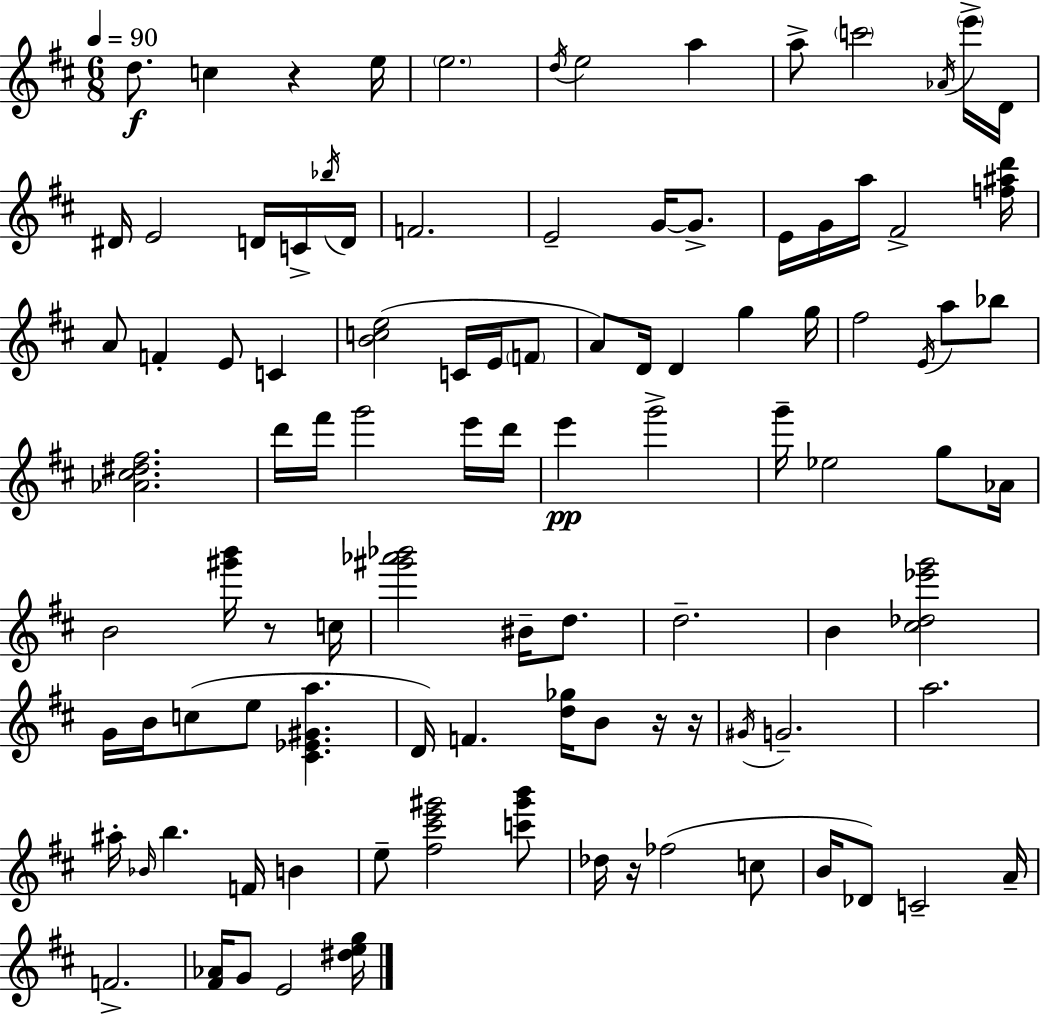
{
  \clef treble
  \numericTimeSignature
  \time 6/8
  \key d \major
  \tempo 4 = 90
  d''8.\f c''4 r4 e''16 | \parenthesize e''2. | \acciaccatura { d''16 } e''2 a''4 | a''8-> \parenthesize c'''2 \acciaccatura { aes'16 } \parenthesize e'''16-> d'16 | \break dis'16 e'2 d'16 c'16-> \acciaccatura { bes''16 } d'16 | f'2. | e'2-- g'16~ g'8.-> | e'16 g'16 a''16 fis'2-> <f'' ais'' d'''>16 | \break a'8 f'4-. e'8 c'4 | <b' c'' e''>2( c'16 e'16 \parenthesize f'8 | a'8) d'16 d'4 g''4 g''16 | fis''2 \acciaccatura { e'16 } a''8 bes''8 | \break <aes' cis'' dis'' fis''>2. | d'''16 fis'''16 g'''2 e'''16 d'''16 | e'''4\pp g'''2-> | g'''16-- ees''2 g''8 aes'16 | \break b'2 <gis''' b'''>16 r8 c''16 | <gis''' aes''' bes'''>2 bis'16-- d''8. | d''2.-- | b'4 <cis'' des'' ees''' g'''>2 | \break g'16 b'16 c''8( e''8 <cis' ees' gis' a''>4. | d'16) f'4. <d'' ges''>16 b'8 r16 r16 | \acciaccatura { gis'16 } g'2.-- | a''2. | \break ais''16-. \grace { bes'16 } b''4. f'16 b'4 | e''8-- <fis'' cis''' e''' gis'''>2 <c''' gis''' b'''>8 | des''16 r16 fes''2( c''8 | b'16 des'8) c'2-- a'16-- | \break f'2.-> | <fis' aes'>16 g'8 e'2 <dis'' e'' g''>16 | \bar "|."
}